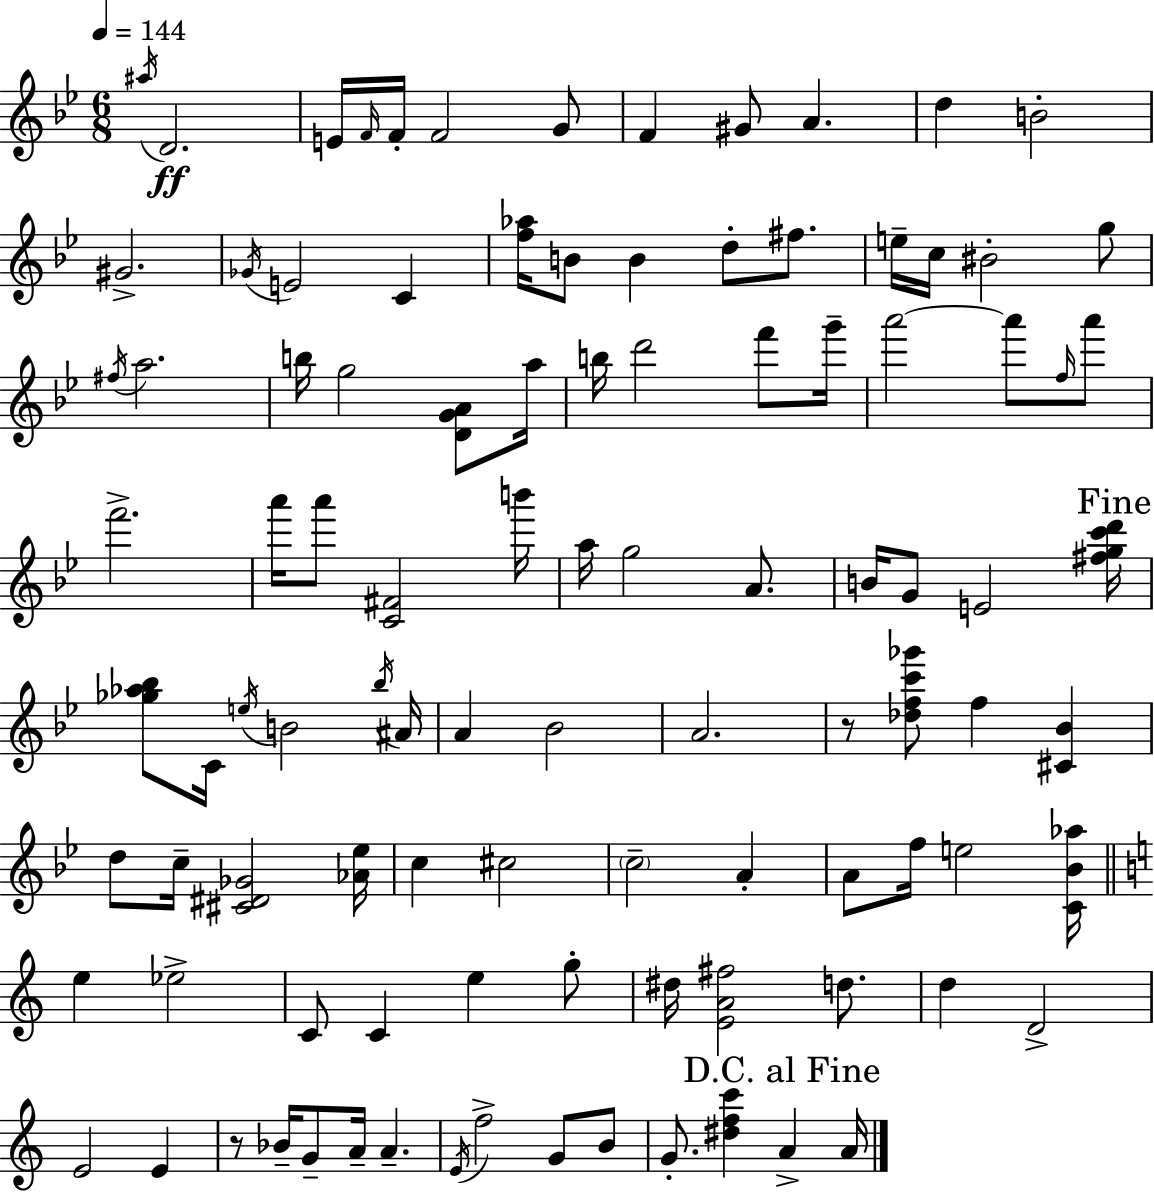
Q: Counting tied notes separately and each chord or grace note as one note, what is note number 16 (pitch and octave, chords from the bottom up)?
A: C4